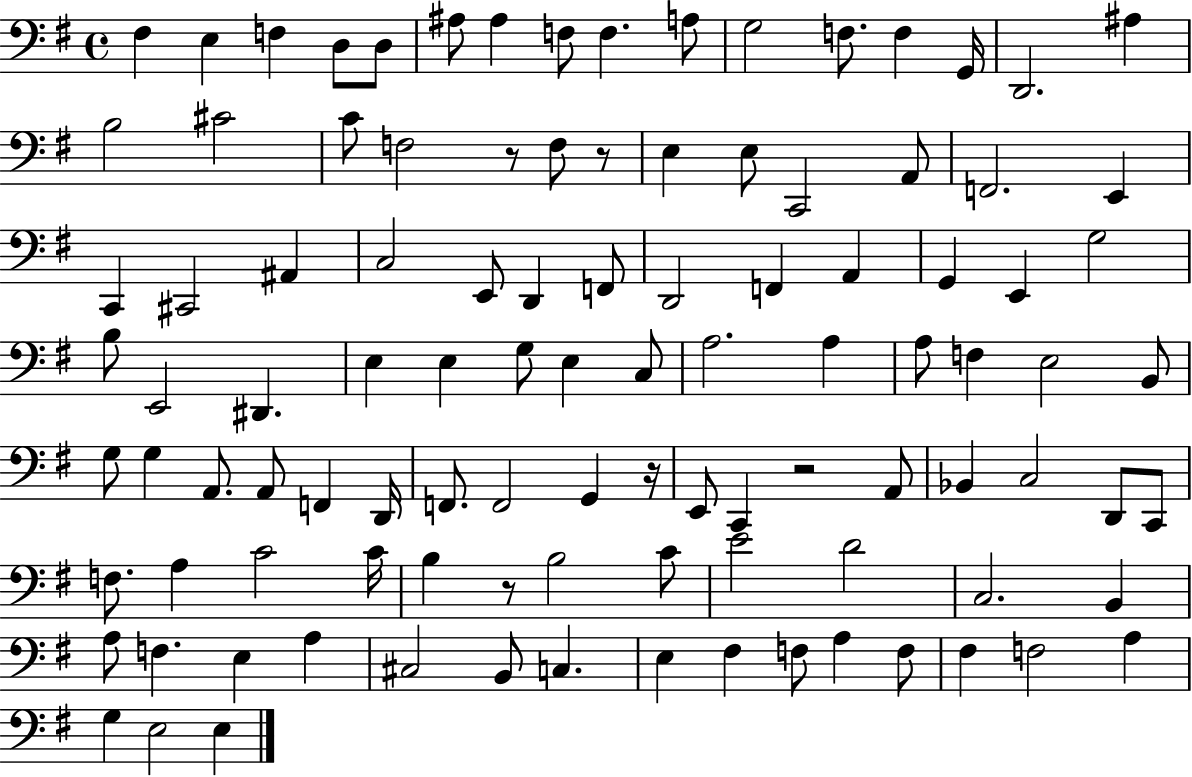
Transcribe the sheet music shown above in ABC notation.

X:1
T:
M:C
L:1/8
K:G clef=bass
F,2 E,2 =F,2 D, D, | ^A, ^A,2 =F, =F,3 =A, | G,4 =F,3/2 =F,2 G,,/2 | D,,6 ^A,2 |
B,4 ^C4 | C =F,4 z =F, z | E,2 E, C,,4 A,, | =F,,6 E,,2 |
C,,2 ^C,,4 ^A,,2 | C,4 E,, D,,2 =F,, | D,,4 =F,,2 A,,2 | G,,2 E,,2 G,4 |
B, E,,4 ^D,,3 | E,2 E,2 G, E,2 C, | A,6 A,2 | A, =F,2 E,4 B,, |
G, G,2 A,,3/2 A,, =F,,2 D,,/2 | =F,,3/2 =F,,4 G,,2 z/2 | E,, C,,2 z4 A,, | _B,,2 C,4 D,, C,, |
=F,3/2 A,2 C4 C/2 | B,2 z B,4 C | E4 D4 | C,6 B,,2 |
A, =F,3 E,2 A,2 | ^C,4 B,, =C,3 | E,2 F,2 =F, A,2 =F, | F,2 =F,4 A,2 |
G,2 E,4 E,2 |]